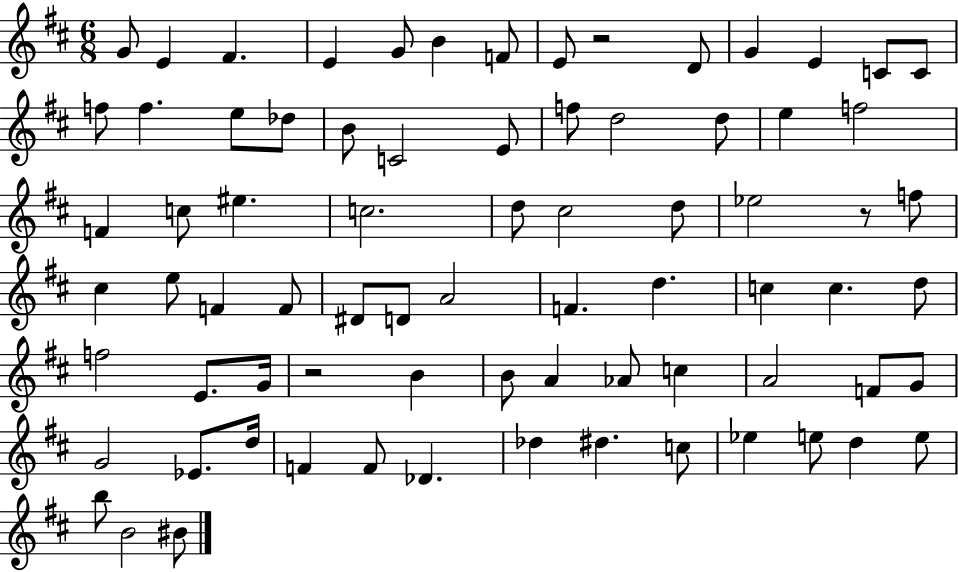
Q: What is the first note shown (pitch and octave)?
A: G4